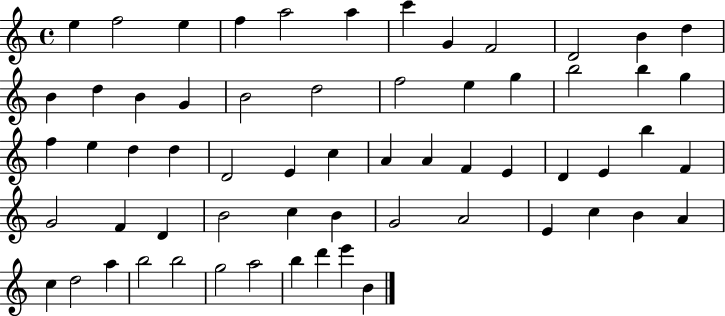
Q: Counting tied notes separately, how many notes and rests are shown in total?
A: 62